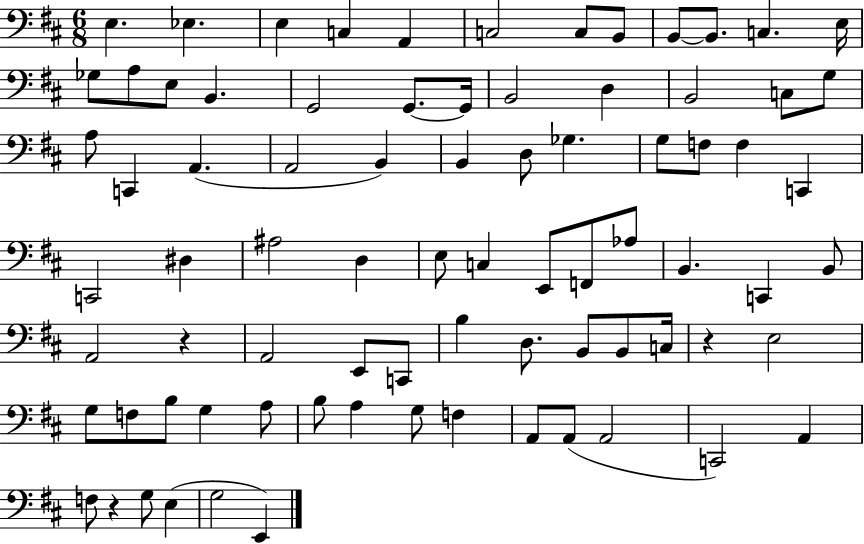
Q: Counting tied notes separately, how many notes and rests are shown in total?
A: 80